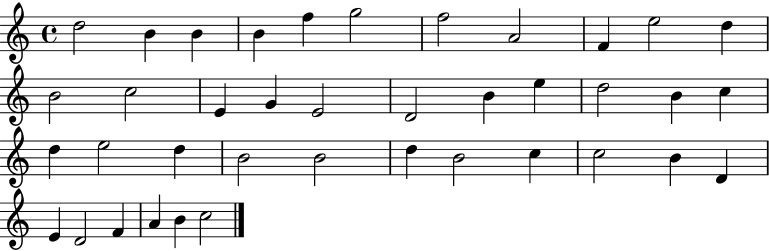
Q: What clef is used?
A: treble